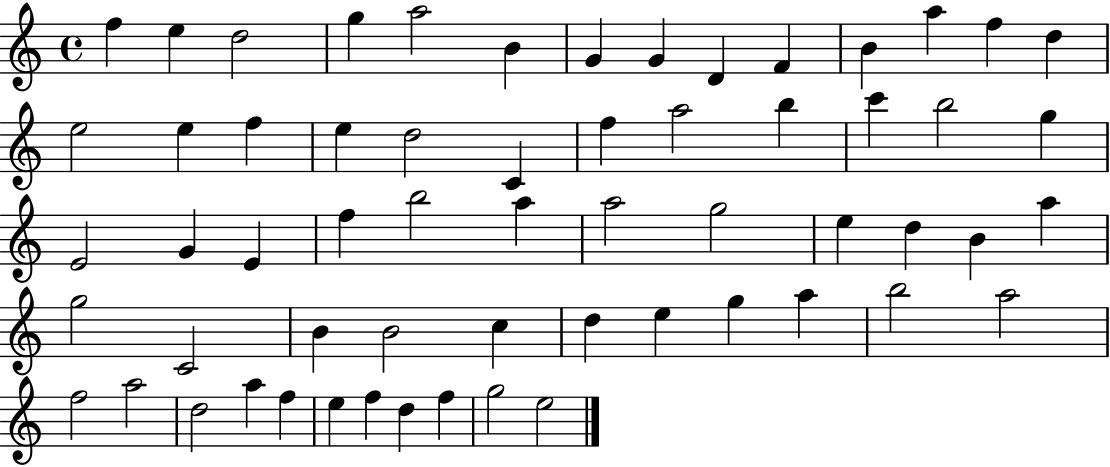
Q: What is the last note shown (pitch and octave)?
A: E5